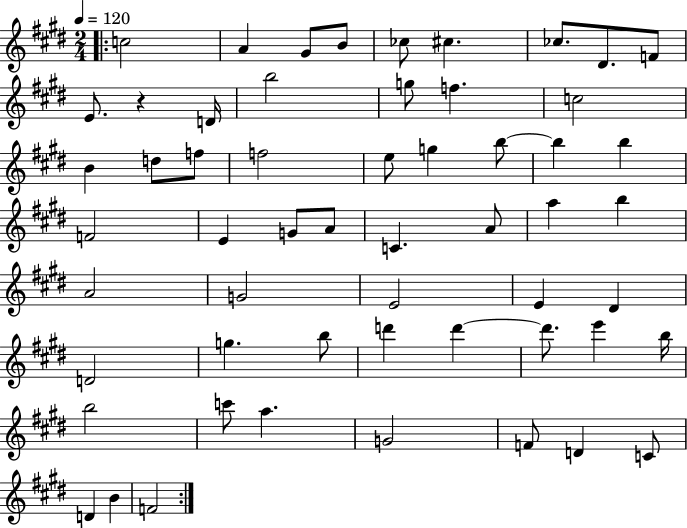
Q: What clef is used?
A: treble